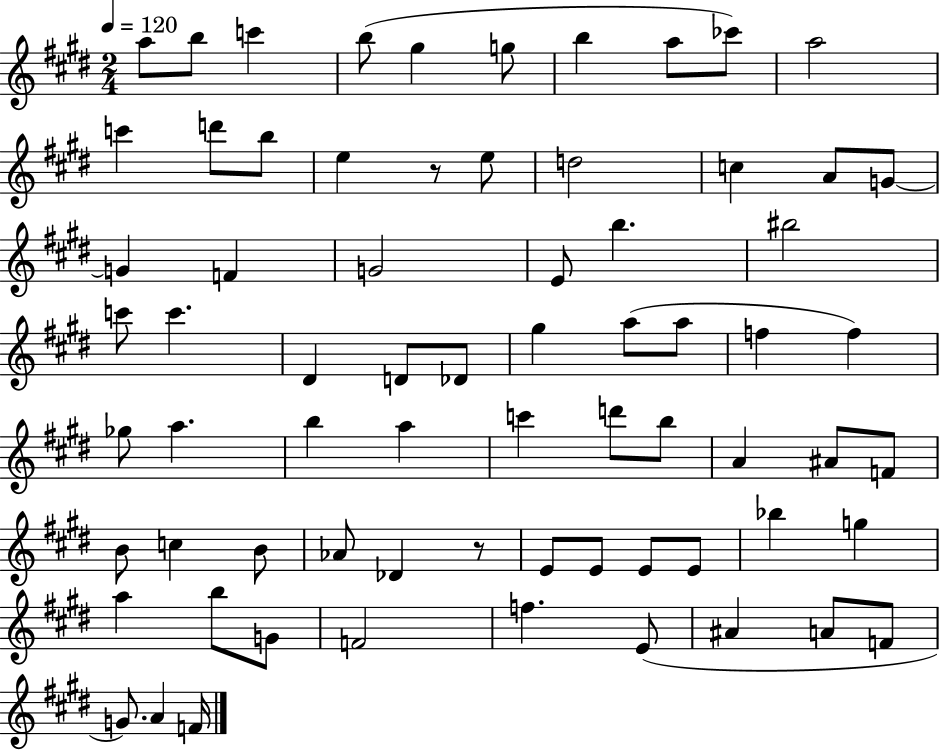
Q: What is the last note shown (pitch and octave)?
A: F4